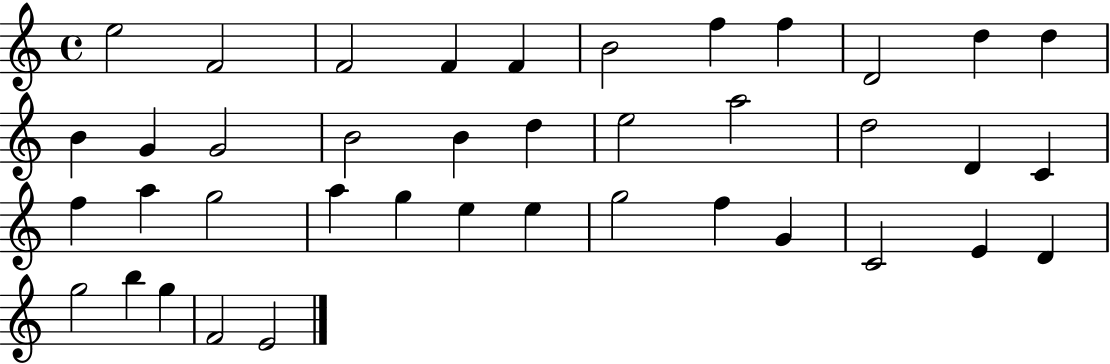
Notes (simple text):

E5/h F4/h F4/h F4/q F4/q B4/h F5/q F5/q D4/h D5/q D5/q B4/q G4/q G4/h B4/h B4/q D5/q E5/h A5/h D5/h D4/q C4/q F5/q A5/q G5/h A5/q G5/q E5/q E5/q G5/h F5/q G4/q C4/h E4/q D4/q G5/h B5/q G5/q F4/h E4/h